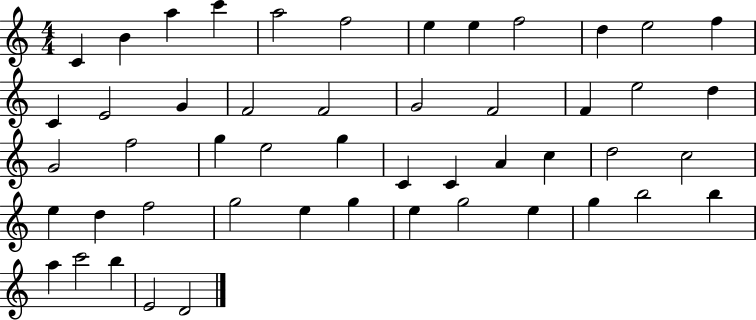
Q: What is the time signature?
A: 4/4